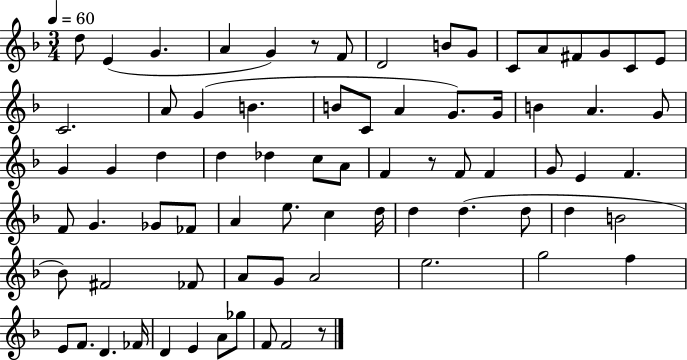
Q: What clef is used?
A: treble